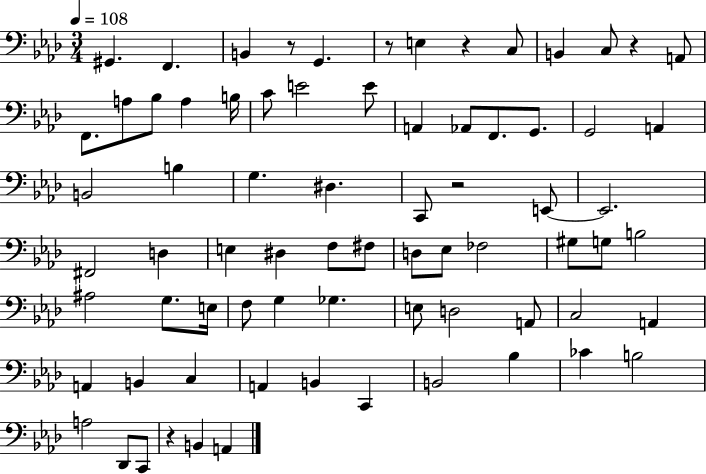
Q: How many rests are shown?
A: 6